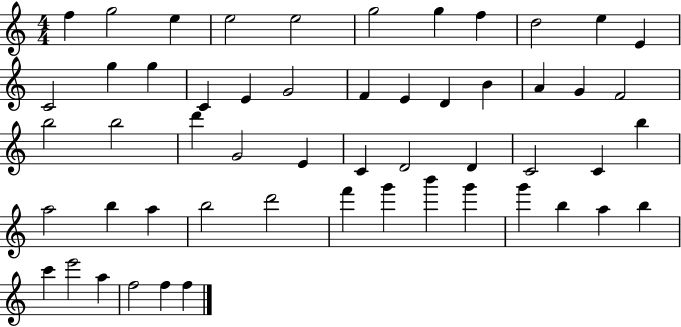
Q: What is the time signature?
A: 4/4